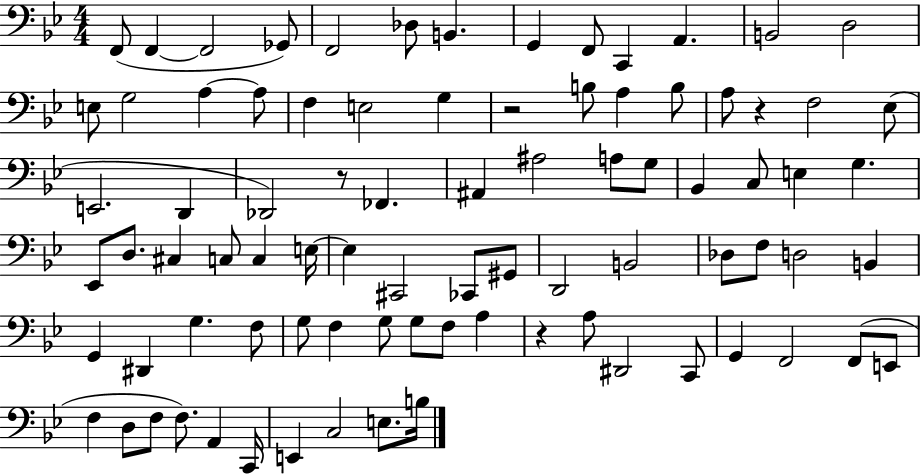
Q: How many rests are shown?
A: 4